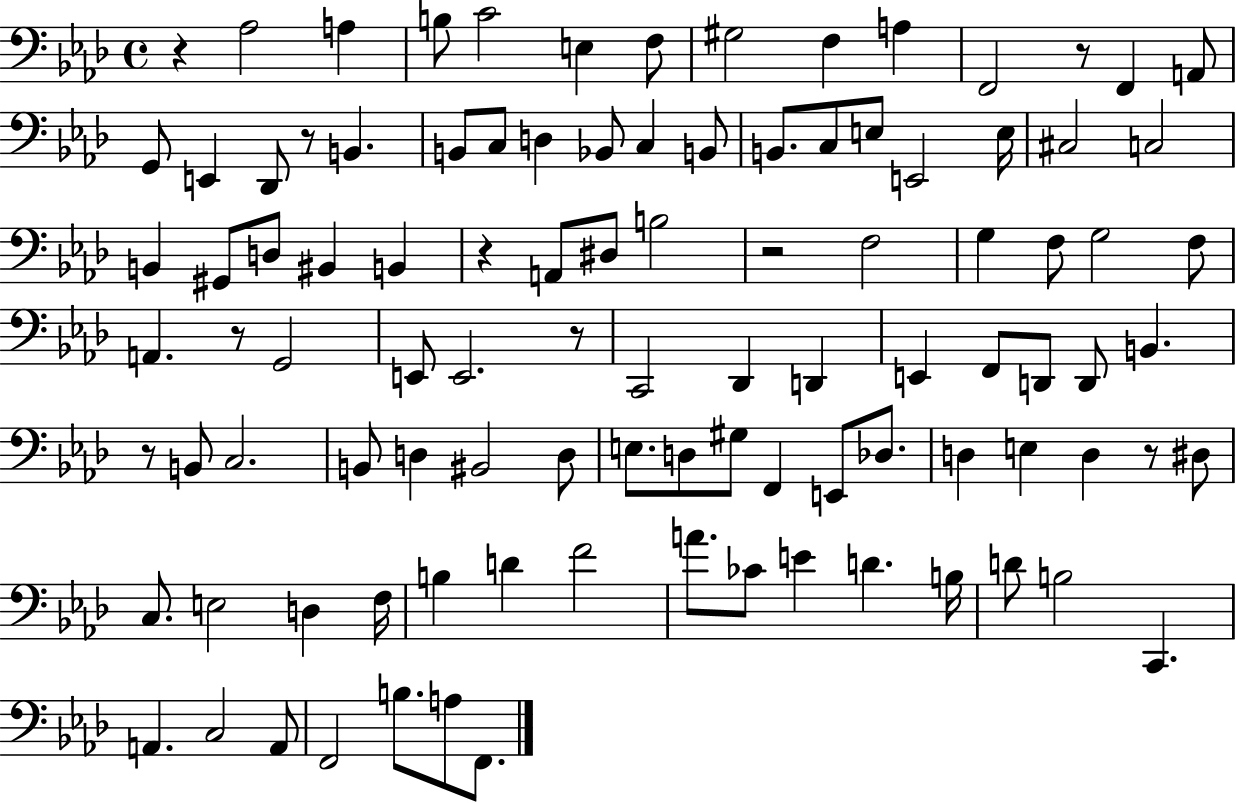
X:1
T:
M:C
L:1/8
K:Ab clef=bass
z2 A,4 =A,2 | =B, C4 =E,2 F, | ^G,4 F,2 =A,2 | F,,4 z F,,2 =A,, |
G,, =E,,2 D,, z =B,,3 | =B,, C, =D,2 _B,, C,2 =B,, | =B,,3/2 C, =E, =E,,4 =E,/2 | ^C,4 =C,4 |
=B,,2 ^G,, =D, ^B,,2 =B,,2 | z2 =A,, ^D, =B,4 | z4 F,4 | G,2 F, G,4 F, |
=A,,3 z G,,4 | =E,, =E,,6 z | C,,4 D,,2 =D,,2 | =E,,2 F,, =D,, =D,, =B,,3 |
z =B,, C,6 | =B,, =D,2 ^B,,4 =D, | =E,3/2 =D, ^G, F,,2 =E,, _D,3/2 | =D,2 =E,2 =D,2 z ^D, |
C,3/2 =E,4 =D,2 F,/2 | =B,2 =D2 F4 | =A3/2 _C =E2 =D3 =B,/2 | =D =B,4 C,,3 |
=A,,3 C,4 =A,, | F,,4 =B,3/2 =A, F,,3/2 |]